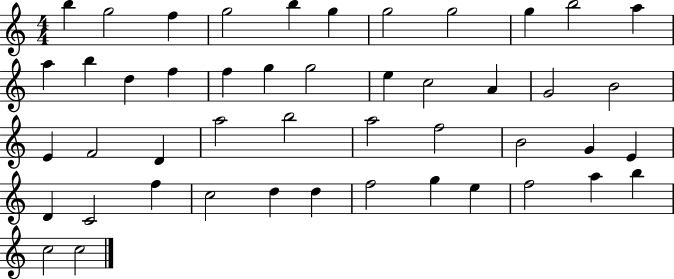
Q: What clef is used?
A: treble